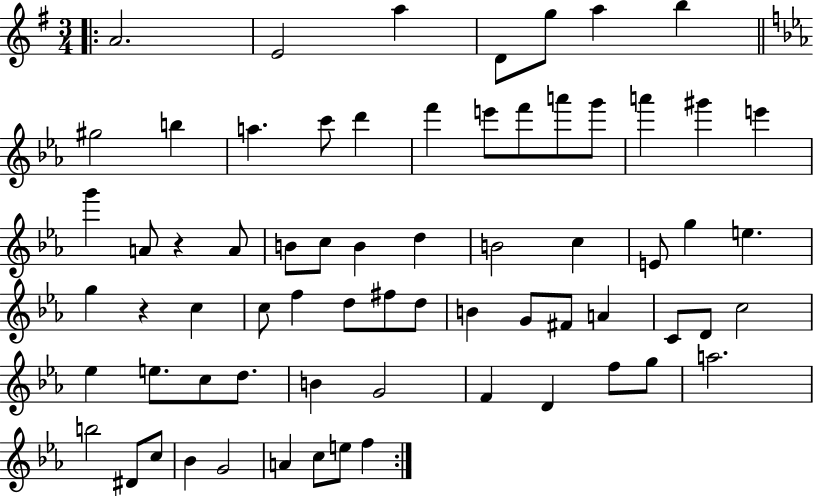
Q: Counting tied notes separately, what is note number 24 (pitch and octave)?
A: B4